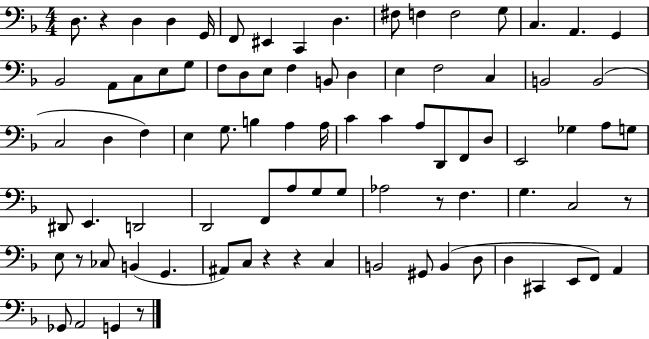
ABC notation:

X:1
T:
M:4/4
L:1/8
K:F clef=bass
D,3/2 z2 D,2 D,2 G,,/2 | F,, ^E,,2 C,,2 D,3 | ^F, =F,2 =F,4 G, | C,3 A,,3 G,,2 |
B,,4 A,, C, E, G, | F, D, E, F,2 =B,, D,2 | E,2 F,4 C,2 | =B,,4 (=B,,4 |
C,4 D,2 F,2) | E,2 G,3/2 =B,2 A,2 A,/2 | C2 C2 A, D,, F,, D, | E,,4 _G,2 A, =G, |
^D,, E,,3 =D,,4 | D,,4 F,, A, G, G, | _A,4 z F,3 | G,3 C,4 z |
E, z _C, (=B,,2 G,,3 | ^A,,) C, z2 z2 C,2 | =B,,4 ^G,, (=B,,2 D, | D,2 ^C,,2 E,, F,,) A,,2 |
_G,, A,,4 =G,,2 z |]